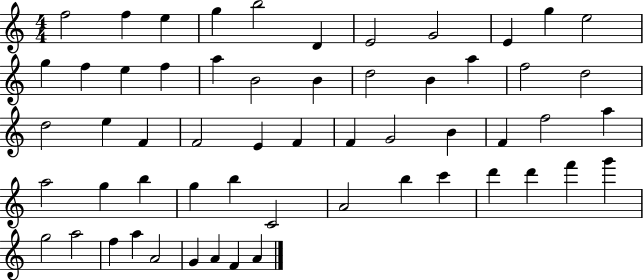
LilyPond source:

{
  \clef treble
  \numericTimeSignature
  \time 4/4
  \key c \major
  f''2 f''4 e''4 | g''4 b''2 d'4 | e'2 g'2 | e'4 g''4 e''2 | \break g''4 f''4 e''4 f''4 | a''4 b'2 b'4 | d''2 b'4 a''4 | f''2 d''2 | \break d''2 e''4 f'4 | f'2 e'4 f'4 | f'4 g'2 b'4 | f'4 f''2 a''4 | \break a''2 g''4 b''4 | g''4 b''4 c'2 | a'2 b''4 c'''4 | d'''4 d'''4 f'''4 g'''4 | \break g''2 a''2 | f''4 a''4 a'2 | g'4 a'4 f'4 a'4 | \bar "|."
}